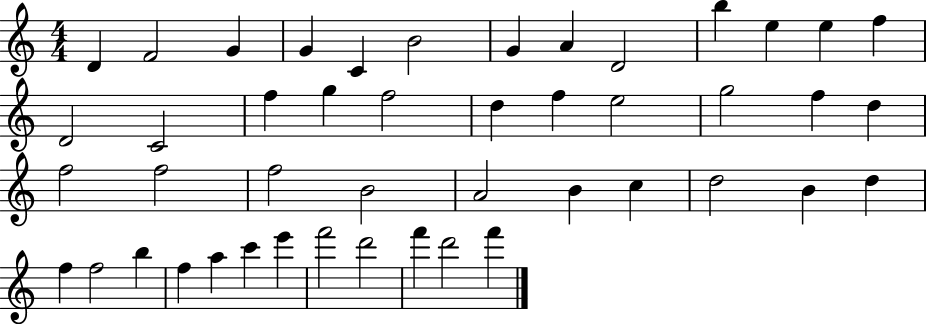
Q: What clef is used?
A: treble